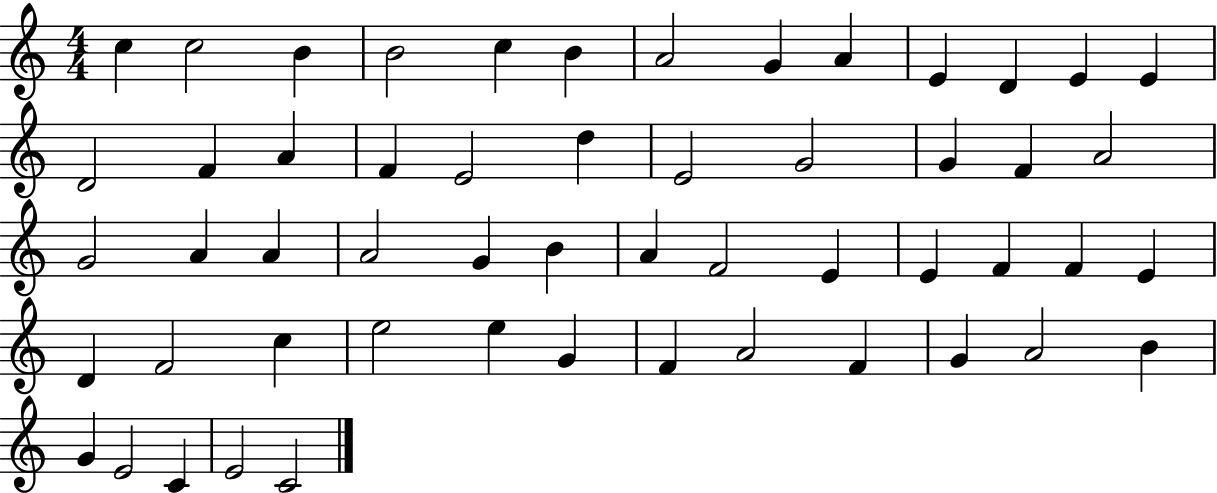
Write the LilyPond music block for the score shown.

{
  \clef treble
  \numericTimeSignature
  \time 4/4
  \key c \major
  c''4 c''2 b'4 | b'2 c''4 b'4 | a'2 g'4 a'4 | e'4 d'4 e'4 e'4 | \break d'2 f'4 a'4 | f'4 e'2 d''4 | e'2 g'2 | g'4 f'4 a'2 | \break g'2 a'4 a'4 | a'2 g'4 b'4 | a'4 f'2 e'4 | e'4 f'4 f'4 e'4 | \break d'4 f'2 c''4 | e''2 e''4 g'4 | f'4 a'2 f'4 | g'4 a'2 b'4 | \break g'4 e'2 c'4 | e'2 c'2 | \bar "|."
}